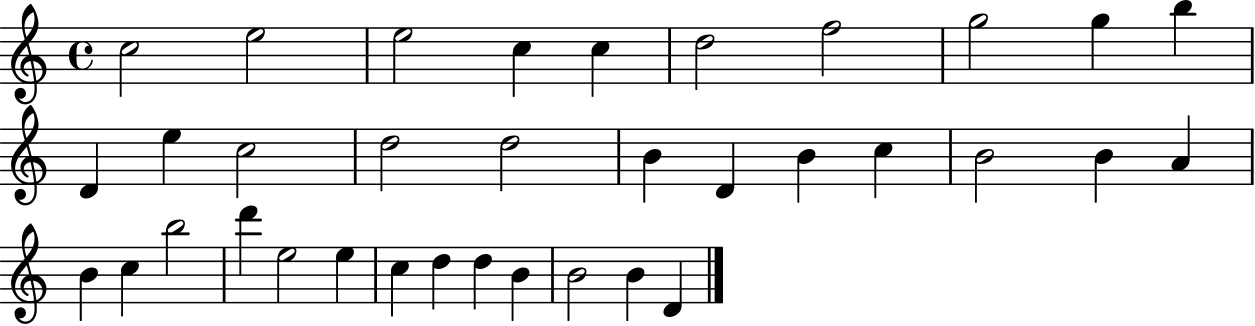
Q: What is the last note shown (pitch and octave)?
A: D4